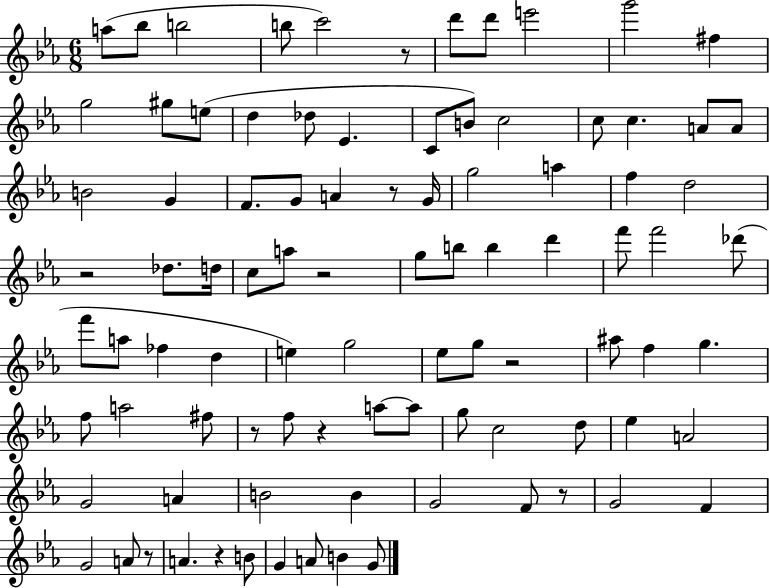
A5/e Bb5/e B5/h B5/e C6/h R/e D6/e D6/e E6/h G6/h F#5/q G5/h G#5/e E5/e D5/q Db5/e Eb4/q. C4/e B4/e C5/h C5/e C5/q. A4/e A4/e B4/h G4/q F4/e. G4/e A4/q R/e G4/s G5/h A5/q F5/q D5/h R/h Db5/e. D5/s C5/e A5/e R/h G5/e B5/e B5/q D6/q F6/e F6/h Db6/e F6/e A5/e Fb5/q D5/q E5/q G5/h Eb5/e G5/e R/h A#5/e F5/q G5/q. F5/e A5/h F#5/e R/e F5/e R/q A5/e A5/e G5/e C5/h D5/e Eb5/q A4/h G4/h A4/q B4/h B4/q G4/h F4/e R/e G4/h F4/q G4/h A4/e R/e A4/q. R/q B4/e G4/q A4/e B4/q G4/e